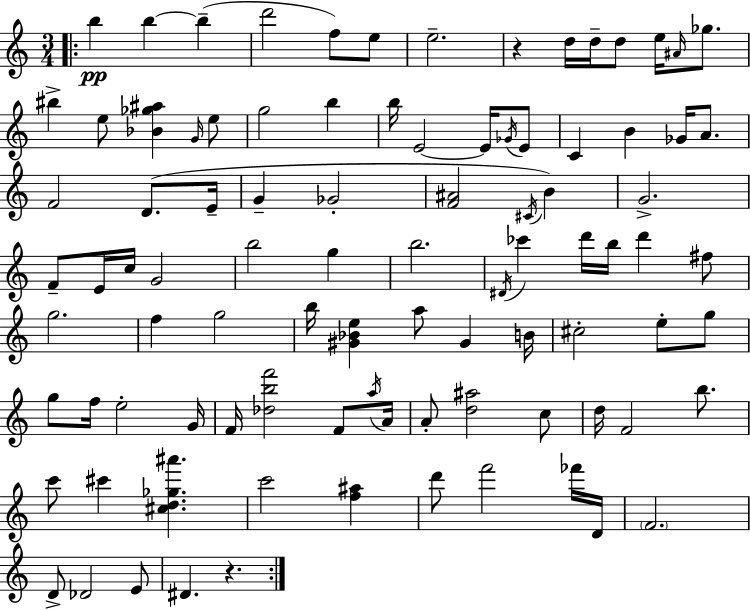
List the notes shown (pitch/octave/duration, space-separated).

B5/q B5/q B5/q D6/h F5/e E5/e E5/h. R/q D5/s D5/s D5/e E5/s {A#4/s} Gb5/e. B#5/q E5/e [Bb4,Gb5,A#5]/q {G4/s} E5/e G5/h B5/q B5/s E4/h E4/s {Gb4/s} E4/e C4/q B4/q Gb4/s A4/e. F4/h D4/e. E4/s G4/q Gb4/h [F4,A#4]/h {C#4/s} B4/q G4/h. F4/e E4/s C5/s G4/h B5/h G5/q B5/h. {D#4/s} Cb6/q D6/s B5/s D6/q F#5/e G5/h. F5/q G5/h B5/s [G#4,Bb4,E5]/q A5/e G#4/q B4/s C#5/h E5/e G5/e G5/e F5/s E5/h G4/s F4/s [Db5,B5,F6]/h F4/e {A5/s} A4/s A4/e [D5,A#5]/h C5/e D5/s F4/h B5/e. C6/e C#6/q [C#5,D5,Gb5,A#6]/q. C6/h [F5,A#5]/q D6/e F6/h Fb6/s D4/s F4/h. D4/e Db4/h E4/e D#4/q. R/q.